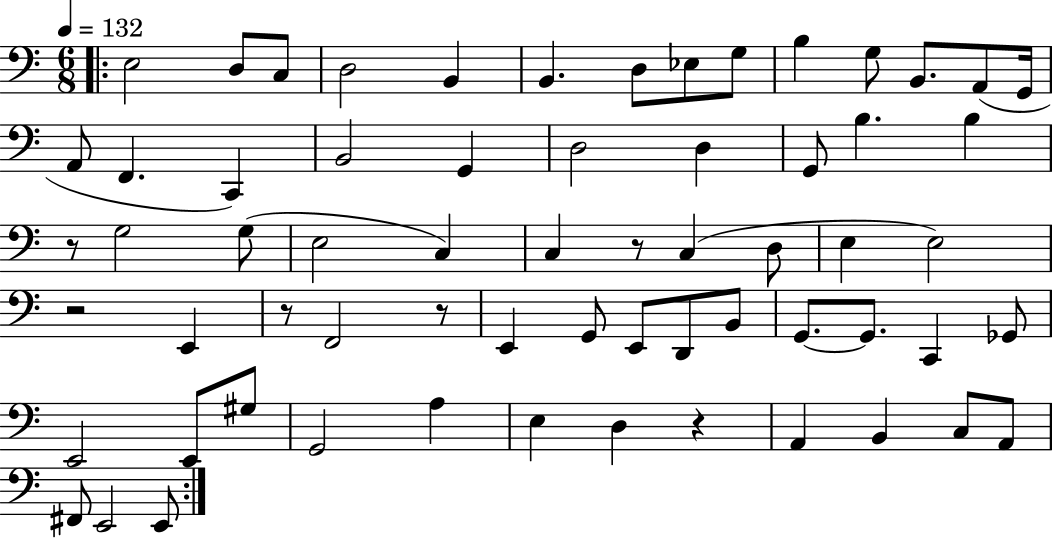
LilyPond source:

{
  \clef bass
  \numericTimeSignature
  \time 6/8
  \key c \major
  \tempo 4 = 132
  \repeat volta 2 { \bar ".|:" e2 d8 c8 | d2 b,4 | b,4. d8 ees8 g8 | b4 g8 b,8. a,8( g,16 | \break a,8 f,4. c,4) | b,2 g,4 | d2 d4 | g,8 b4. b4 | \break r8 g2 g8( | e2 c4) | c4 r8 c4( d8 | e4 e2) | \break r2 e,4 | r8 f,2 r8 | e,4 g,8 e,8 d,8 b,8 | g,8.~ g,8. c,4 ges,8 | \break e,2 e,8 gis8 | g,2 a4 | e4 d4 r4 | a,4 b,4 c8 a,8 | \break fis,8 e,2 e,8 | }
}